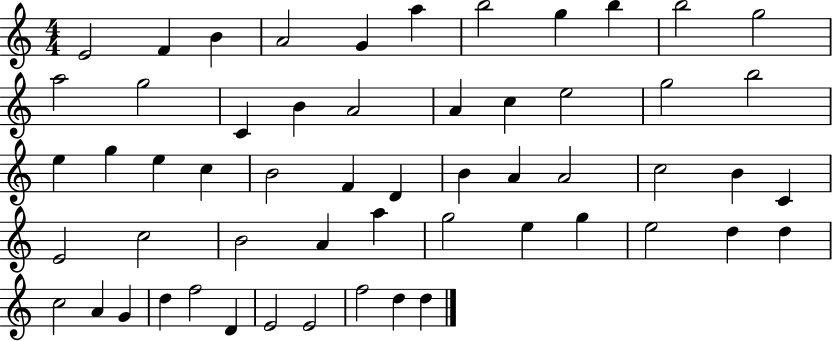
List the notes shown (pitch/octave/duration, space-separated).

E4/h F4/q B4/q A4/h G4/q A5/q B5/h G5/q B5/q B5/h G5/h A5/h G5/h C4/q B4/q A4/h A4/q C5/q E5/h G5/h B5/h E5/q G5/q E5/q C5/q B4/h F4/q D4/q B4/q A4/q A4/h C5/h B4/q C4/q E4/h C5/h B4/h A4/q A5/q G5/h E5/q G5/q E5/h D5/q D5/q C5/h A4/q G4/q D5/q F5/h D4/q E4/h E4/h F5/h D5/q D5/q